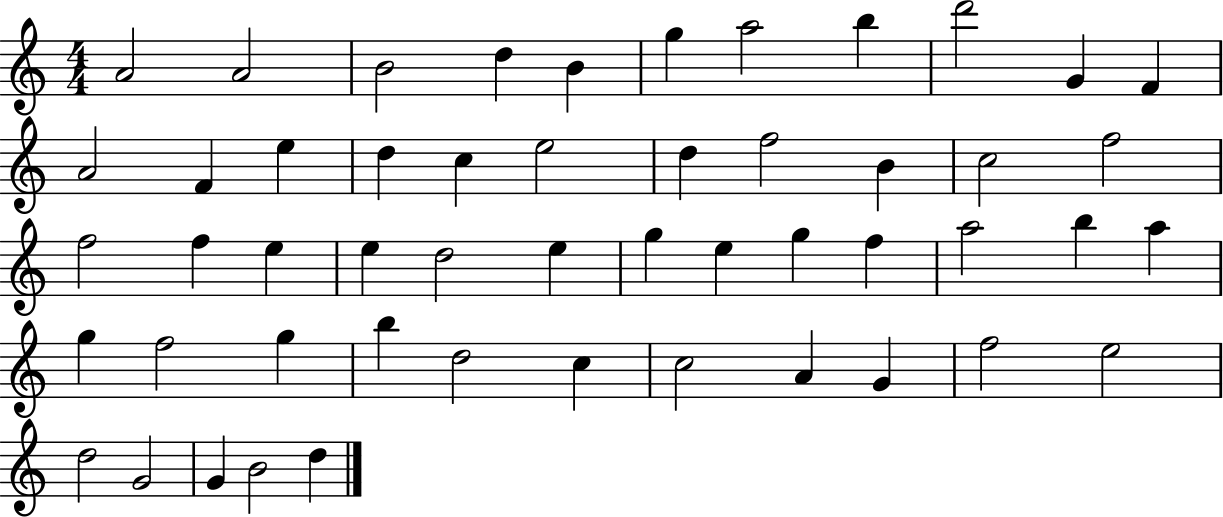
X:1
T:
M:4/4
L:1/8
K:C
A4 A4 | B4 d2 B2 | g2 a4 b2 | d'4 G2 F2 |
A4 F2 e2 | d2 c2 e4 | d2 f4 B2 | c4 f4 |
f4 f2 e2 | e2 d4 e2 | g2 e2 g2 f2 | a4 b2 a2 |
g2 f4 g2 | b2 d4 c2 | c4 A2 G2 | f4 e4 |
d4 G4 | G2 B4 d2 |]